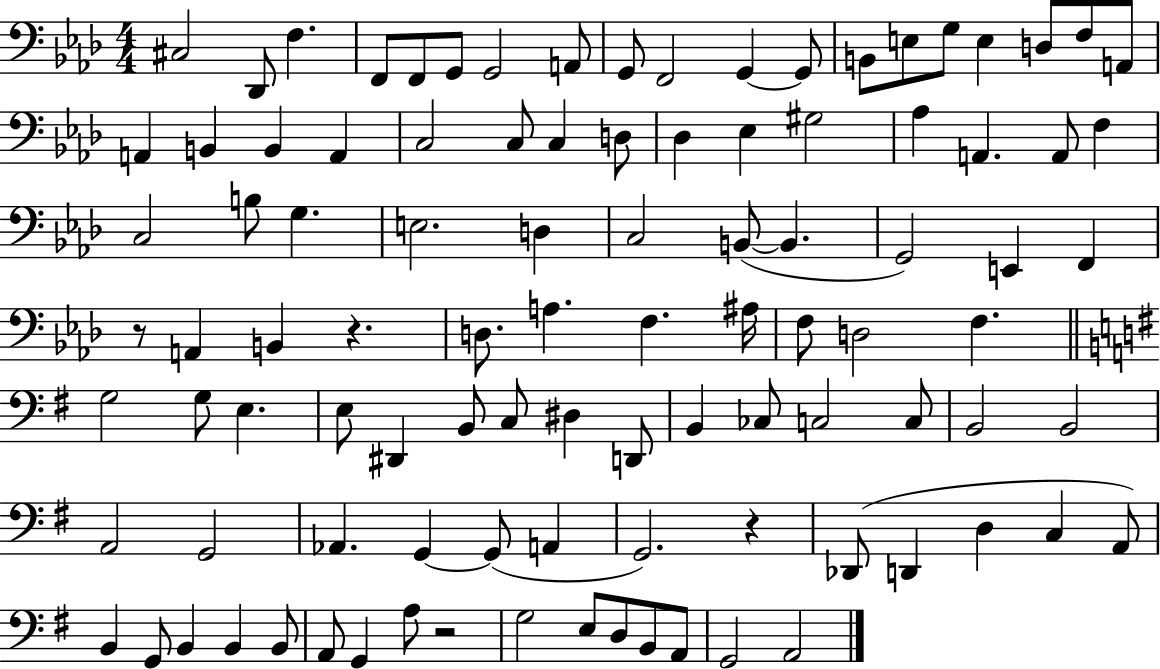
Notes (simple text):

C#3/h Db2/e F3/q. F2/e F2/e G2/e G2/h A2/e G2/e F2/h G2/q G2/e B2/e E3/e G3/e E3/q D3/e F3/e A2/e A2/q B2/q B2/q A2/q C3/h C3/e C3/q D3/e Db3/q Eb3/q G#3/h Ab3/q A2/q. A2/e F3/q C3/h B3/e G3/q. E3/h. D3/q C3/h B2/e B2/q. G2/h E2/q F2/q R/e A2/q B2/q R/q. D3/e. A3/q. F3/q. A#3/s F3/e D3/h F3/q. G3/h G3/e E3/q. E3/e D#2/q B2/e C3/e D#3/q D2/e B2/q Cb3/e C3/h C3/e B2/h B2/h A2/h G2/h Ab2/q. G2/q G2/e A2/q G2/h. R/q Db2/e D2/q D3/q C3/q A2/e B2/q G2/e B2/q B2/q B2/e A2/e G2/q A3/e R/h G3/h E3/e D3/e B2/e A2/e G2/h A2/h